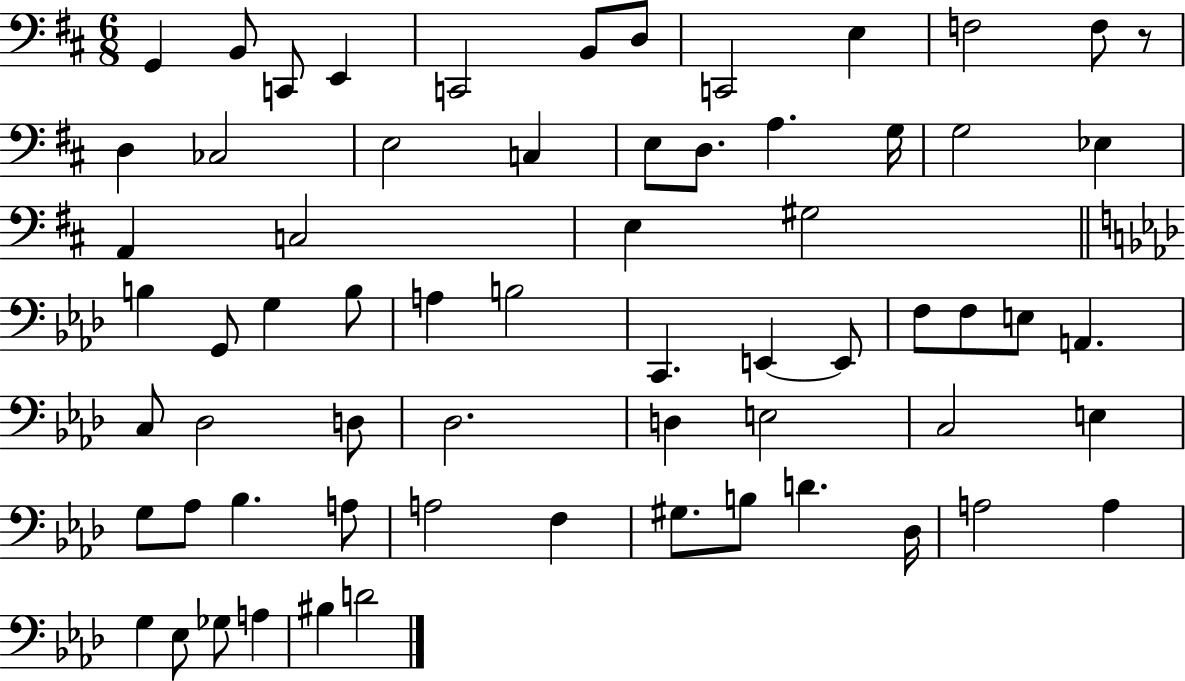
G2/q B2/e C2/e E2/q C2/h B2/e D3/e C2/h E3/q F3/h F3/e R/e D3/q Cb3/h E3/h C3/q E3/e D3/e. A3/q. G3/s G3/h Eb3/q A2/q C3/h E3/q G#3/h B3/q G2/e G3/q B3/e A3/q B3/h C2/q. E2/q E2/e F3/e F3/e E3/e A2/q. C3/e Db3/h D3/e Db3/h. D3/q E3/h C3/h E3/q G3/e Ab3/e Bb3/q. A3/e A3/h F3/q G#3/e. B3/e D4/q. Db3/s A3/h A3/q G3/q Eb3/e Gb3/e A3/q B#3/q D4/h